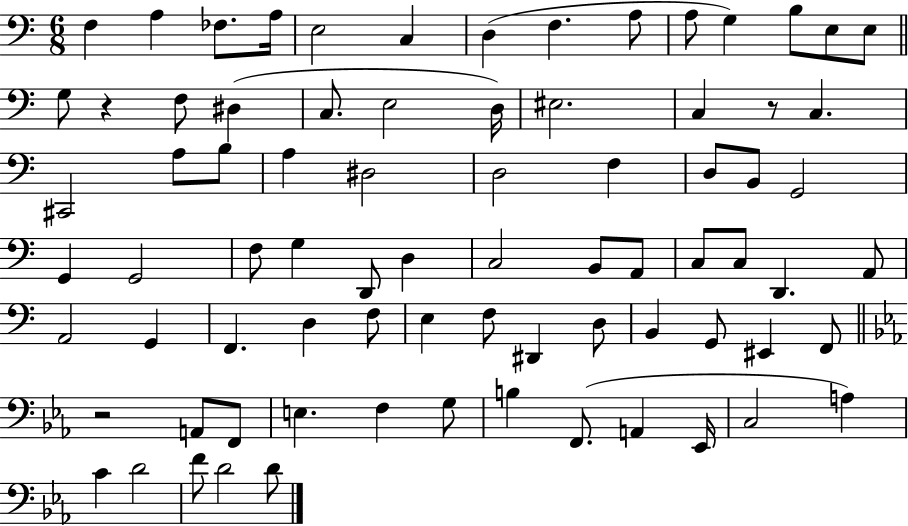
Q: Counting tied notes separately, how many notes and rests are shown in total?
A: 78